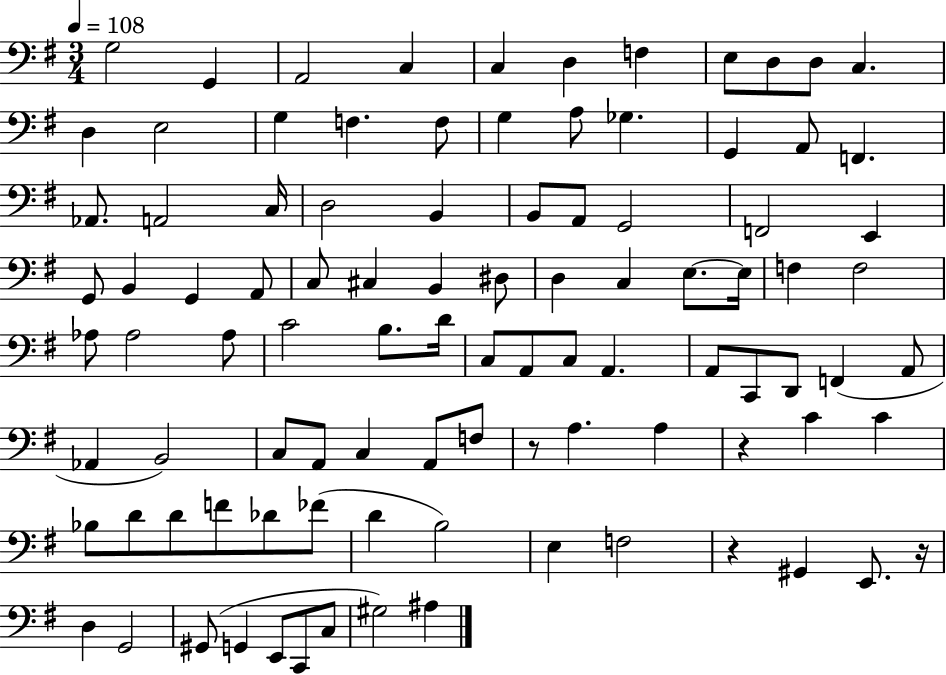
G3/h G2/q A2/h C3/q C3/q D3/q F3/q E3/e D3/e D3/e C3/q. D3/q E3/h G3/q F3/q. F3/e G3/q A3/e Gb3/q. G2/q A2/e F2/q. Ab2/e. A2/h C3/s D3/h B2/q B2/e A2/e G2/h F2/h E2/q G2/e B2/q G2/q A2/e C3/e C#3/q B2/q D#3/e D3/q C3/q E3/e. E3/s F3/q F3/h Ab3/e Ab3/h Ab3/e C4/h B3/e. D4/s C3/e A2/e C3/e A2/q. A2/e C2/e D2/e F2/q A2/e Ab2/q B2/h C3/e A2/e C3/q A2/e F3/e R/e A3/q. A3/q R/q C4/q C4/q Bb3/e D4/e D4/e F4/e Db4/e Fb4/e D4/q B3/h E3/q F3/h R/q G#2/q E2/e. R/s D3/q G2/h G#2/e G2/q E2/e C2/e C3/e G#3/h A#3/q